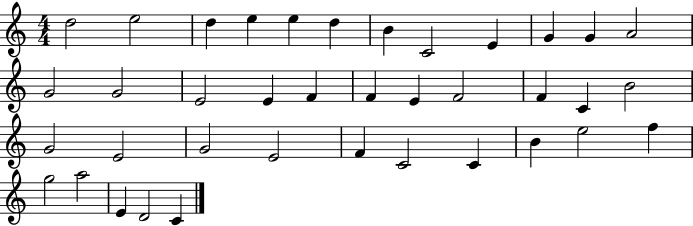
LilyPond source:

{
  \clef treble
  \numericTimeSignature
  \time 4/4
  \key c \major
  d''2 e''2 | d''4 e''4 e''4 d''4 | b'4 c'2 e'4 | g'4 g'4 a'2 | \break g'2 g'2 | e'2 e'4 f'4 | f'4 e'4 f'2 | f'4 c'4 b'2 | \break g'2 e'2 | g'2 e'2 | f'4 c'2 c'4 | b'4 e''2 f''4 | \break g''2 a''2 | e'4 d'2 c'4 | \bar "|."
}